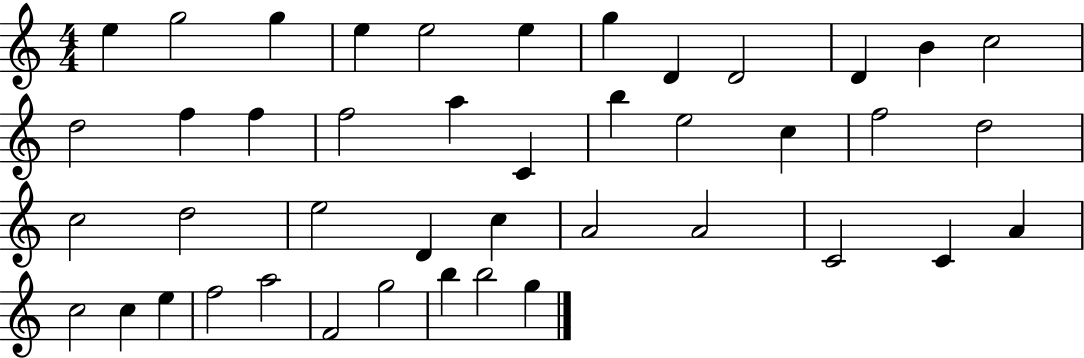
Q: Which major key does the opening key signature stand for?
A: C major